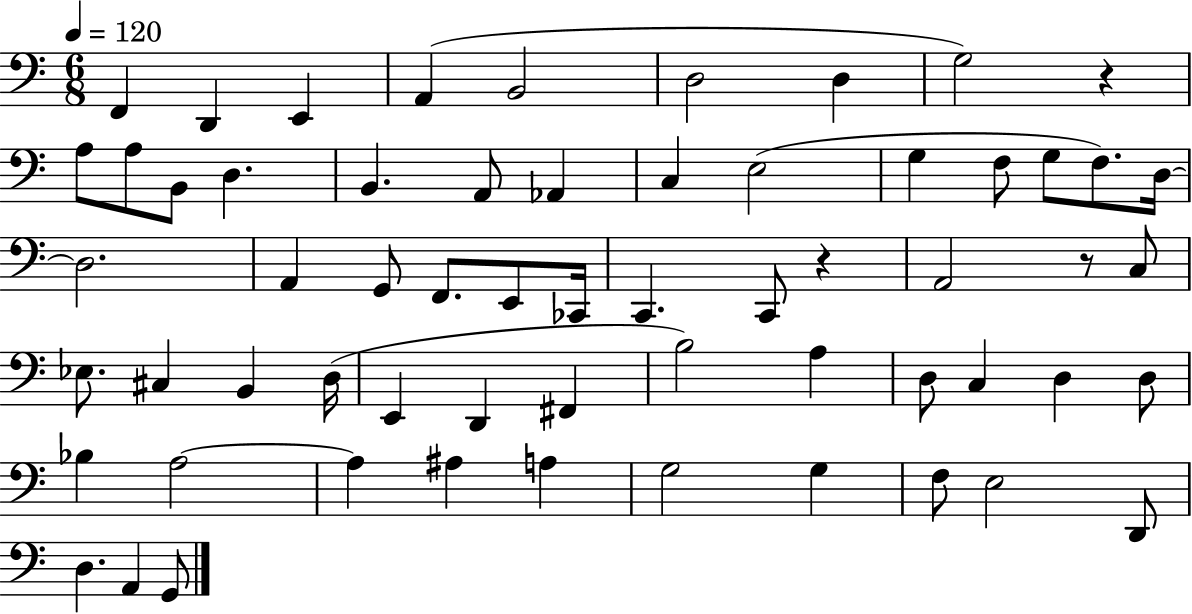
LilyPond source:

{
  \clef bass
  \numericTimeSignature
  \time 6/8
  \key c \major
  \tempo 4 = 120
  f,4 d,4 e,4 | a,4( b,2 | d2 d4 | g2) r4 | \break a8 a8 b,8 d4. | b,4. a,8 aes,4 | c4 e2( | g4 f8 g8 f8.) d16~ | \break d2. | a,4 g,8 f,8. e,8 ces,16 | c,4. c,8 r4 | a,2 r8 c8 | \break ees8. cis4 b,4 d16( | e,4 d,4 fis,4 | b2) a4 | d8 c4 d4 d8 | \break bes4 a2~ | a4 ais4 a4 | g2 g4 | f8 e2 d,8 | \break d4. a,4 g,8 | \bar "|."
}